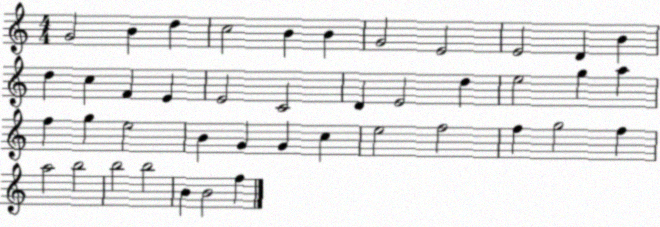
X:1
T:
M:4/4
L:1/8
K:C
G4 B2 d2 | c4 B2 B2 | G4 E4 | E4 D2 B2 |
d2 c2 F2 E2 | E4 C4 | D2 E4 d2 | e4 g2 a2 |
f2 g2 e4 | B2 G2 G2 c2 | e4 f4 | f2 g4 f2 |
a4 b4 | b4 b4 | B2 B4 f2 |]